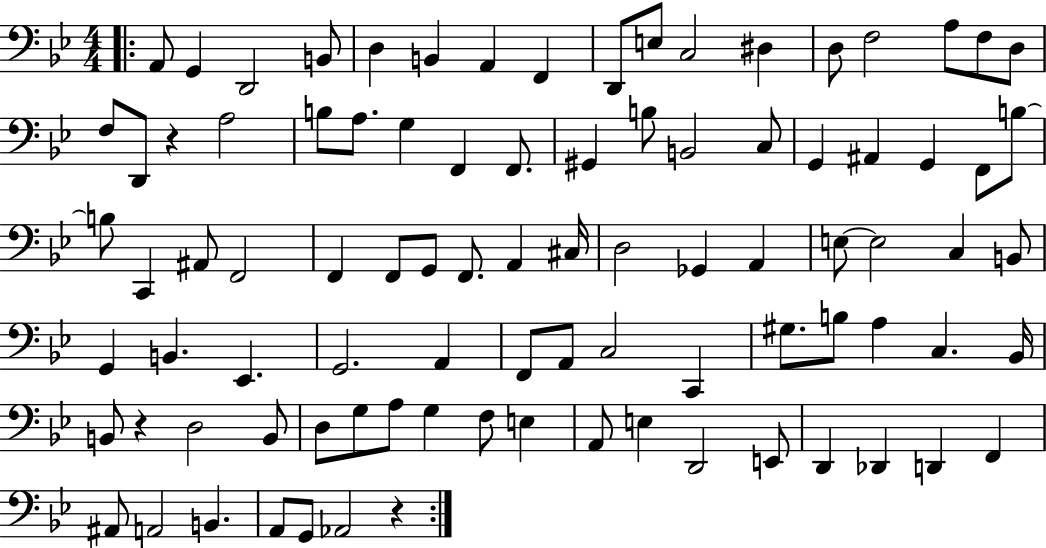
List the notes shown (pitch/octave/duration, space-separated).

A2/e G2/q D2/h B2/e D3/q B2/q A2/q F2/q D2/e E3/e C3/h D#3/q D3/e F3/h A3/e F3/e D3/e F3/e D2/e R/q A3/h B3/e A3/e. G3/q F2/q F2/e. G#2/q B3/e B2/h C3/e G2/q A#2/q G2/q F2/e B3/e B3/e C2/q A#2/e F2/h F2/q F2/e G2/e F2/e. A2/q C#3/s D3/h Gb2/q A2/q E3/e E3/h C3/q B2/e G2/q B2/q. Eb2/q. G2/h. A2/q F2/e A2/e C3/h C2/q G#3/e. B3/e A3/q C3/q. Bb2/s B2/e R/q D3/h B2/e D3/e G3/e A3/e G3/q F3/e E3/q A2/e E3/q D2/h E2/e D2/q Db2/q D2/q F2/q A#2/e A2/h B2/q. A2/e G2/e Ab2/h R/q